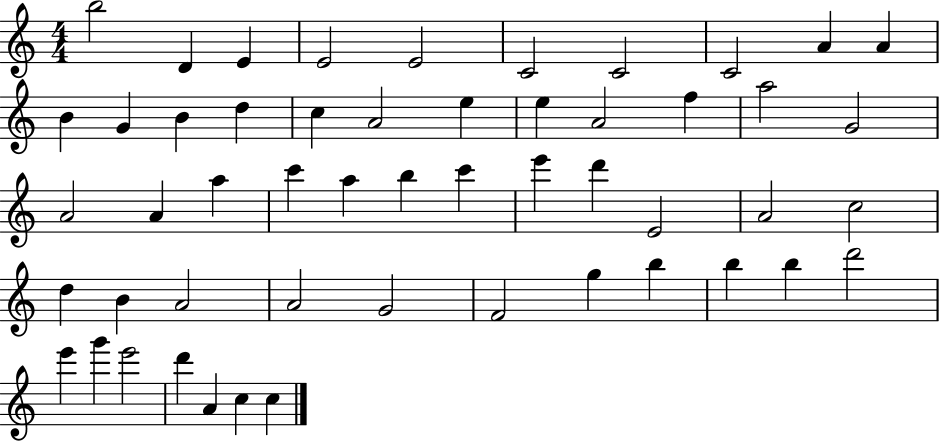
{
  \clef treble
  \numericTimeSignature
  \time 4/4
  \key c \major
  b''2 d'4 e'4 | e'2 e'2 | c'2 c'2 | c'2 a'4 a'4 | \break b'4 g'4 b'4 d''4 | c''4 a'2 e''4 | e''4 a'2 f''4 | a''2 g'2 | \break a'2 a'4 a''4 | c'''4 a''4 b''4 c'''4 | e'''4 d'''4 e'2 | a'2 c''2 | \break d''4 b'4 a'2 | a'2 g'2 | f'2 g''4 b''4 | b''4 b''4 d'''2 | \break e'''4 g'''4 e'''2 | d'''4 a'4 c''4 c''4 | \bar "|."
}